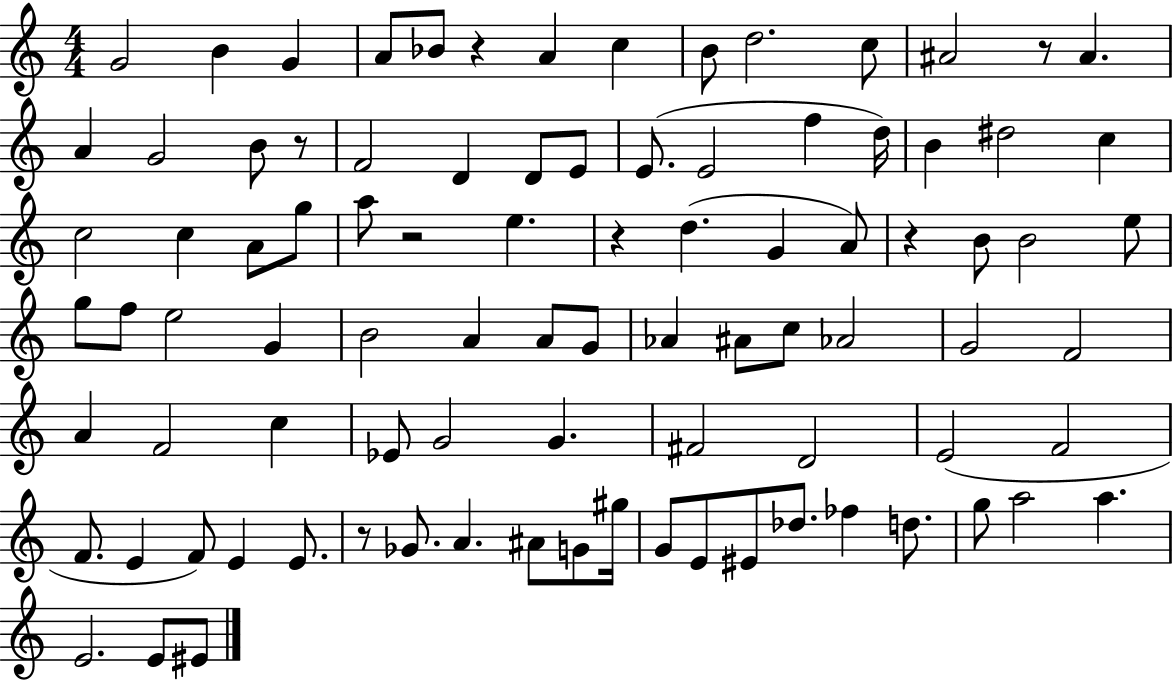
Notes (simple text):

G4/h B4/q G4/q A4/e Bb4/e R/q A4/q C5/q B4/e D5/h. C5/e A#4/h R/e A#4/q. A4/q G4/h B4/e R/e F4/h D4/q D4/e E4/e E4/e. E4/h F5/q D5/s B4/q D#5/h C5/q C5/h C5/q A4/e G5/e A5/e R/h E5/q. R/q D5/q. G4/q A4/e R/q B4/e B4/h E5/e G5/e F5/e E5/h G4/q B4/h A4/q A4/e G4/e Ab4/q A#4/e C5/e Ab4/h G4/h F4/h A4/q F4/h C5/q Eb4/e G4/h G4/q. F#4/h D4/h E4/h F4/h F4/e. E4/q F4/e E4/q E4/e. R/e Gb4/e. A4/q. A#4/e G4/e G#5/s G4/e E4/e E#4/e Db5/e. Fb5/q D5/e. G5/e A5/h A5/q. E4/h. E4/e E#4/e